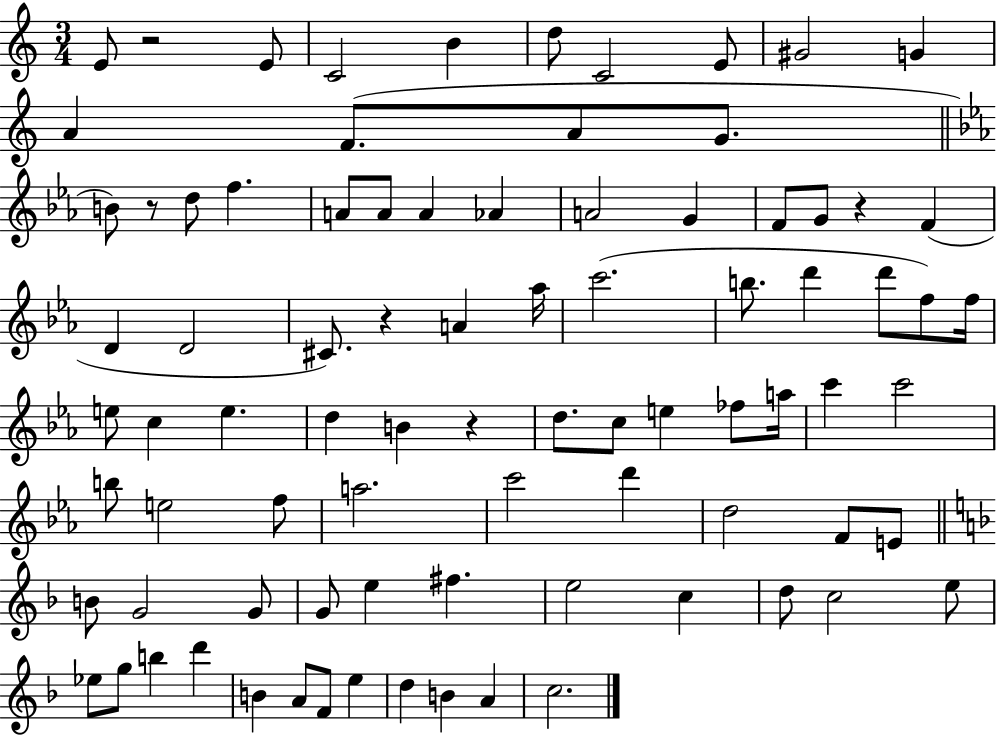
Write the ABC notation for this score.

X:1
T:
M:3/4
L:1/8
K:C
E z4 E | C4 B2 | d C4 E | ^G4 =G2 |
A2 (F3/2 A G3/2 ||
K:Eb
=B) z d f3 | =A =A =A2 _A2 | =A4 G2 | F G z2 (F2 |
D2 D4 | ^C3/2) z2 =A2 _a/2 | (c'6 | =b3/2 d'2 d' f) f/2 |
=e c2 =e3 | d2 =B2 z2 | d3/2 c =e2 _f =a/2 | c'2 c'4 |
=b =e4 f | =a6 | c'4 d'2 | d4 F =E ||
K:Dm
=B G4 G | G e2 ^f3 | e4 c2 | d c4 e |
_e g =b2 d'2 | =B2 A F e2 | d2 =B2 A2 | c6 |]